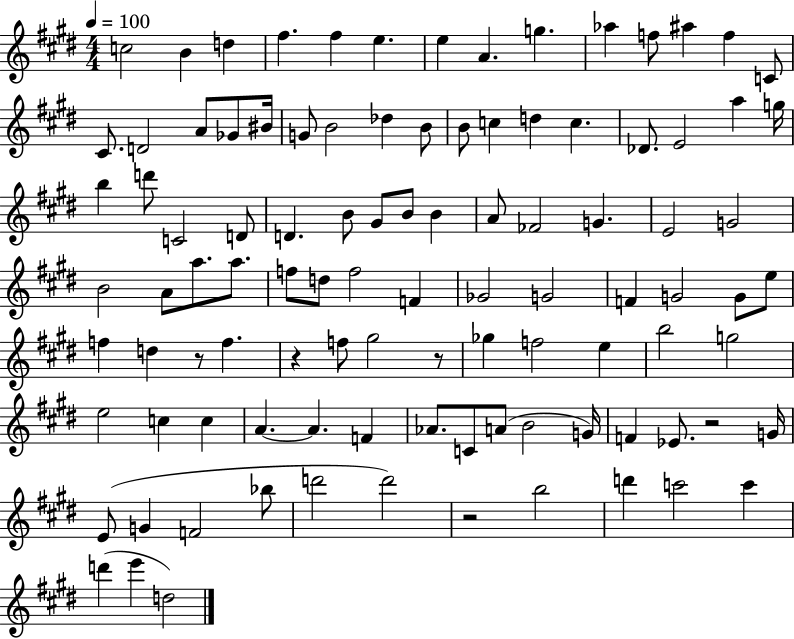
{
  \clef treble
  \numericTimeSignature
  \time 4/4
  \key e \major
  \tempo 4 = 100
  c''2 b'4 d''4 | fis''4. fis''4 e''4. | e''4 a'4. g''4. | aes''4 f''8 ais''4 f''4 c'8 | \break cis'8. d'2 a'8 ges'8 bis'16 | g'8 b'2 des''4 b'8 | b'8 c''4 d''4 c''4. | des'8. e'2 a''4 g''16 | \break b''4 d'''8 c'2 d'8 | d'4. b'8 gis'8 b'8 b'4 | a'8 fes'2 g'4. | e'2 g'2 | \break b'2 a'8 a''8. a''8. | f''8 d''8 f''2 f'4 | ges'2 g'2 | f'4 g'2 g'8 e''8 | \break f''4 d''4 r8 f''4. | r4 f''8 gis''2 r8 | ges''4 f''2 e''4 | b''2 g''2 | \break e''2 c''4 c''4 | a'4.~ a'4. f'4 | aes'8. c'8 a'8( b'2 g'16) | f'4 ees'8. r2 g'16 | \break e'8( g'4 f'2 bes''8 | d'''2 d'''2) | r2 b''2 | d'''4 c'''2 c'''4 | \break d'''4( e'''4 d''2) | \bar "|."
}